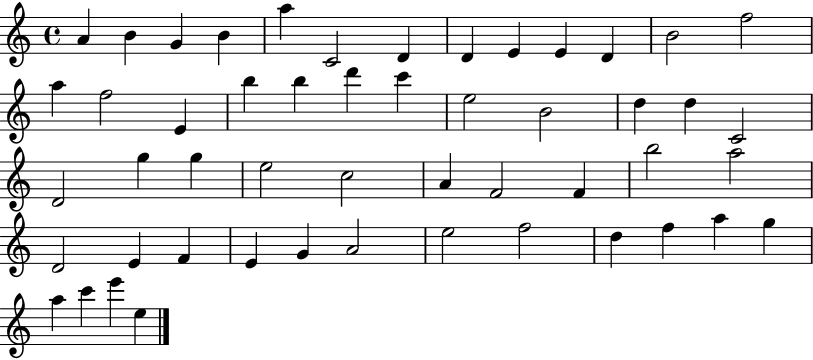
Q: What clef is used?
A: treble